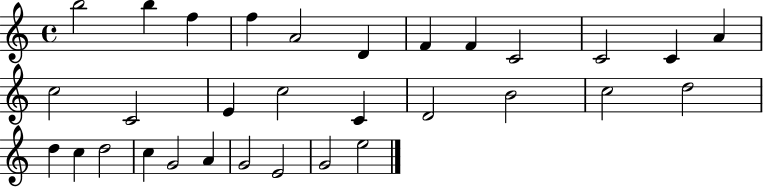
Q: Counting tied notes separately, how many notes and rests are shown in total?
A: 31